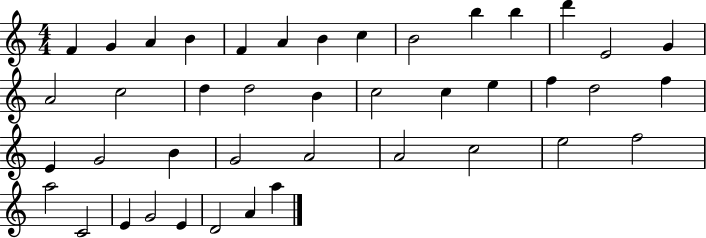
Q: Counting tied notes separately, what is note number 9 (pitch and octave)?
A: B4